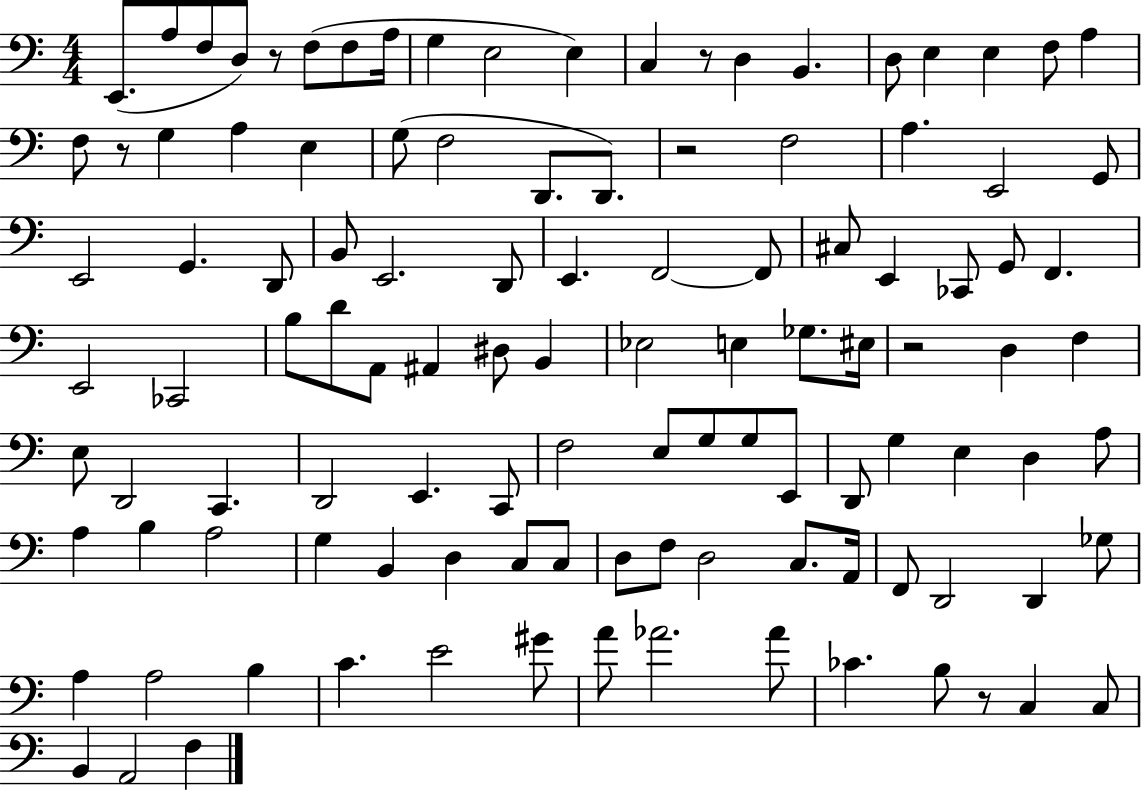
E2/e. A3/e F3/e D3/e R/e F3/e F3/e A3/s G3/q E3/h E3/q C3/q R/e D3/q B2/q. D3/e E3/q E3/q F3/e A3/q F3/e R/e G3/q A3/q E3/q G3/e F3/h D2/e. D2/e. R/h F3/h A3/q. E2/h G2/e E2/h G2/q. D2/e B2/e E2/h. D2/e E2/q. F2/h F2/e C#3/e E2/q Cb2/e G2/e F2/q. E2/h Cb2/h B3/e D4/e A2/e A#2/q D#3/e B2/q Eb3/h E3/q Gb3/e. E#3/s R/h D3/q F3/q E3/e D2/h C2/q. D2/h E2/q. C2/e F3/h E3/e G3/e G3/e E2/e D2/e G3/q E3/q D3/q A3/e A3/q B3/q A3/h G3/q B2/q D3/q C3/e C3/e D3/e F3/e D3/h C3/e. A2/s F2/e D2/h D2/q Gb3/e A3/q A3/h B3/q C4/q. E4/h G#4/e A4/e Ab4/h. Ab4/e Cb4/q. B3/e R/e C3/q C3/e B2/q A2/h F3/q